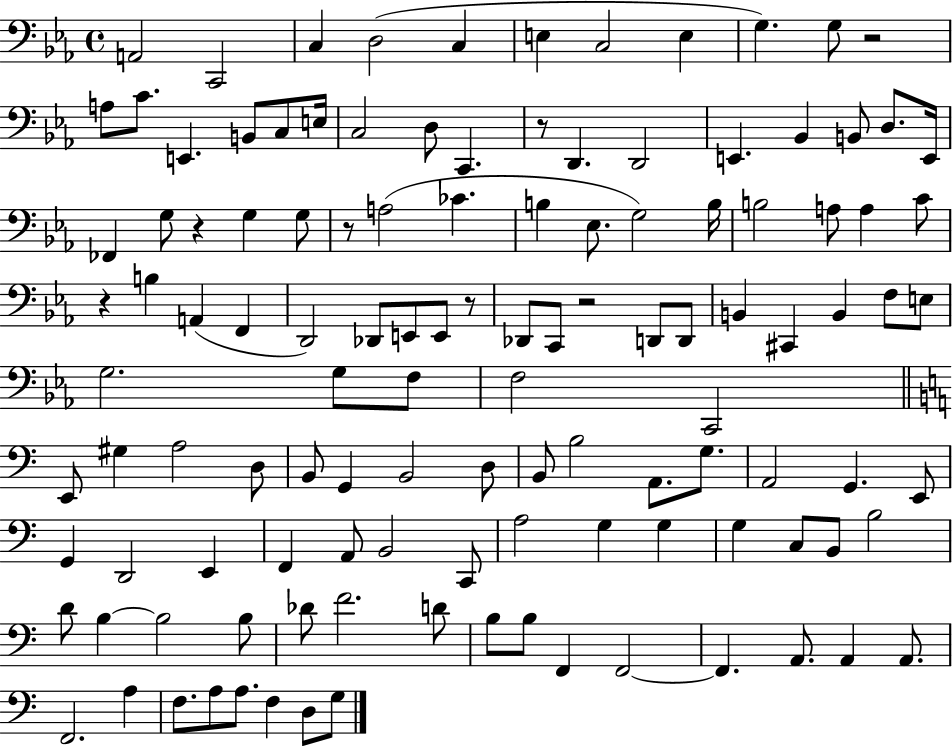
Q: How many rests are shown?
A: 7